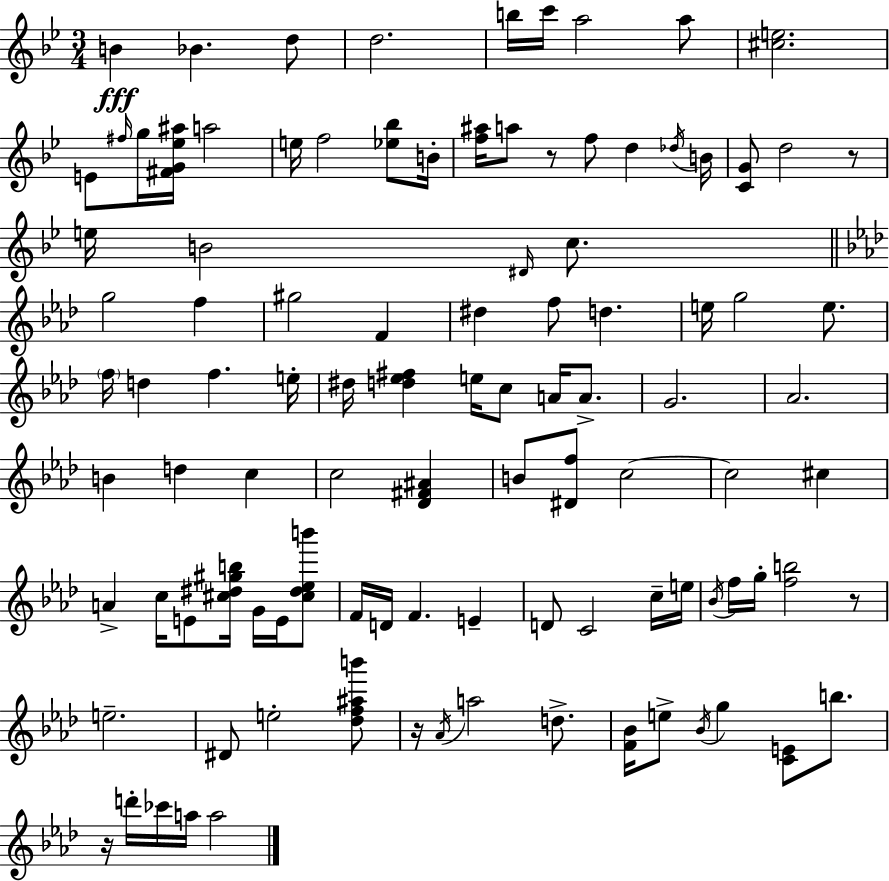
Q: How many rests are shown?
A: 5